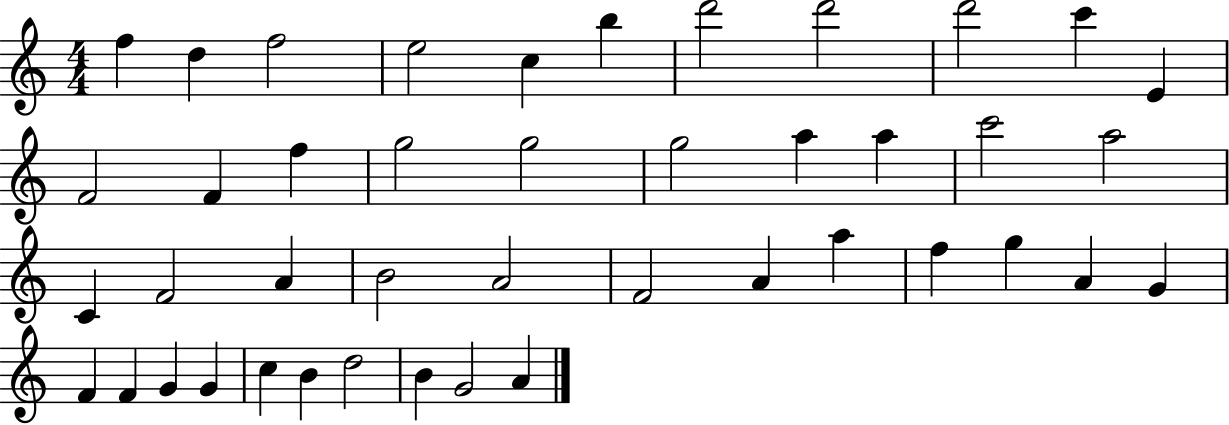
F5/q D5/q F5/h E5/h C5/q B5/q D6/h D6/h D6/h C6/q E4/q F4/h F4/q F5/q G5/h G5/h G5/h A5/q A5/q C6/h A5/h C4/q F4/h A4/q B4/h A4/h F4/h A4/q A5/q F5/q G5/q A4/q G4/q F4/q F4/q G4/q G4/q C5/q B4/q D5/h B4/q G4/h A4/q